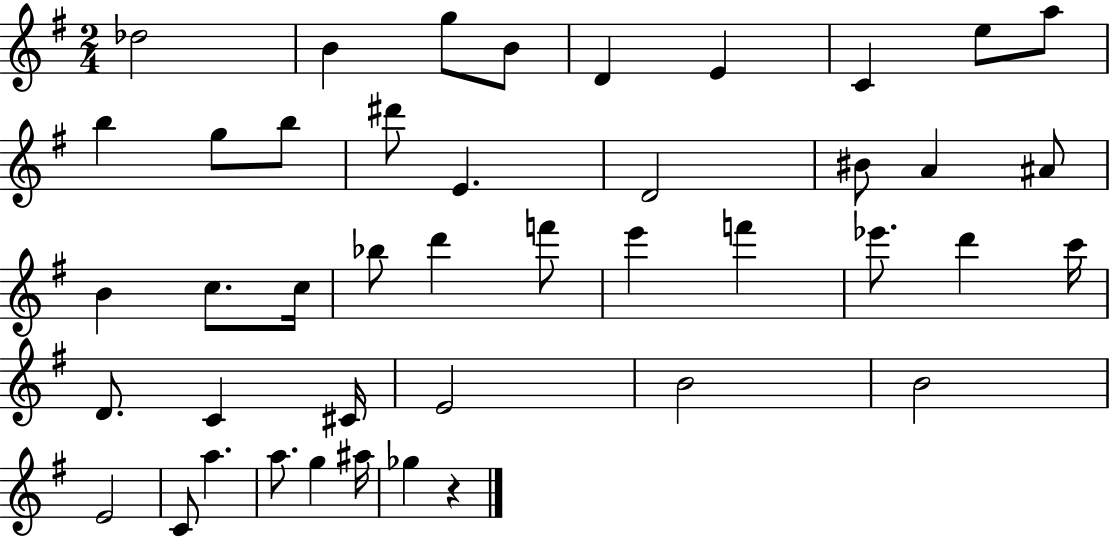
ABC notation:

X:1
T:
M:2/4
L:1/8
K:G
_d4 | B2 g B | D2 E2 | C2 e a |
b2 g b | ^d' E3 | D4 | ^B A2 ^A |
B2 c3/2 c/2 | _b d'2 =f' | e'2 =f'2 | _e'3/2 d'2 c'/2 |
D3/2 C2 ^C/2 | E4 | B4 | B4 |
E4 | C a3 | a3/2 g2 ^a/2 | _g2 z2 |]